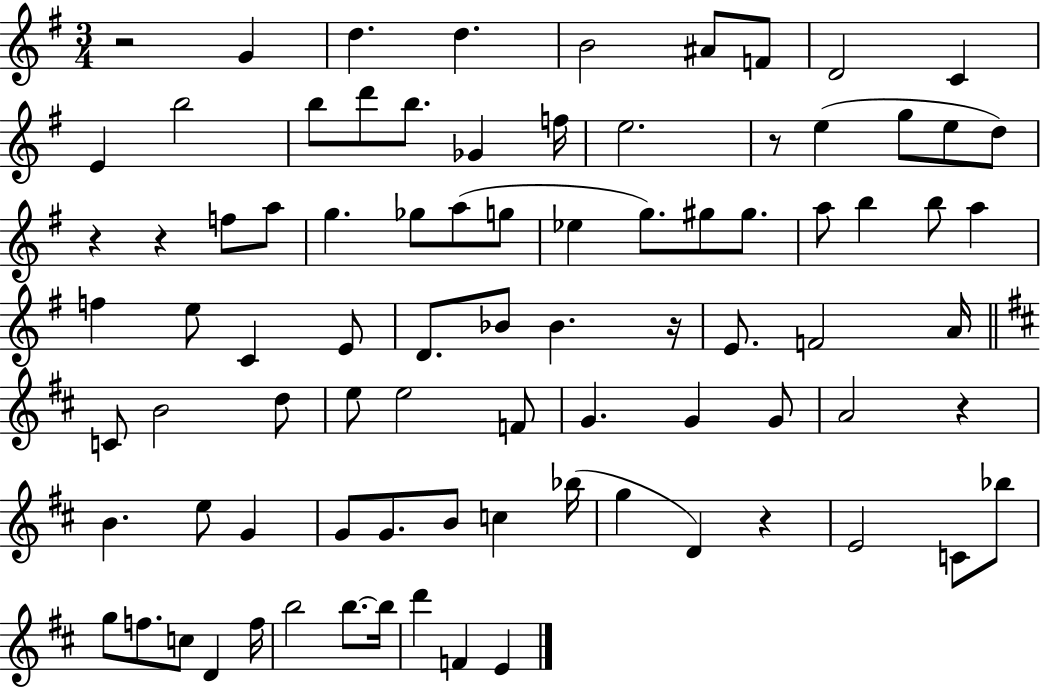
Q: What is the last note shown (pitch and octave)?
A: E4